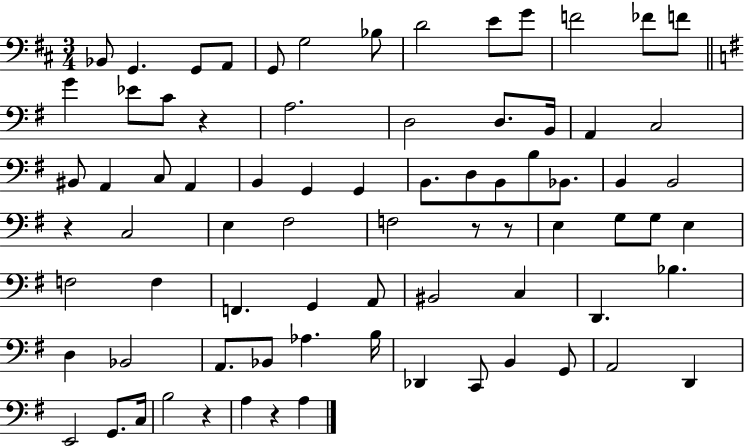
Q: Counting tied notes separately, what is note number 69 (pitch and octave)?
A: B3